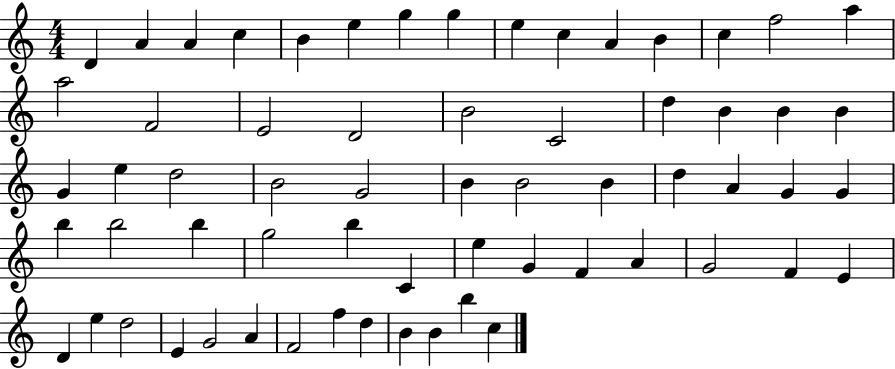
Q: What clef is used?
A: treble